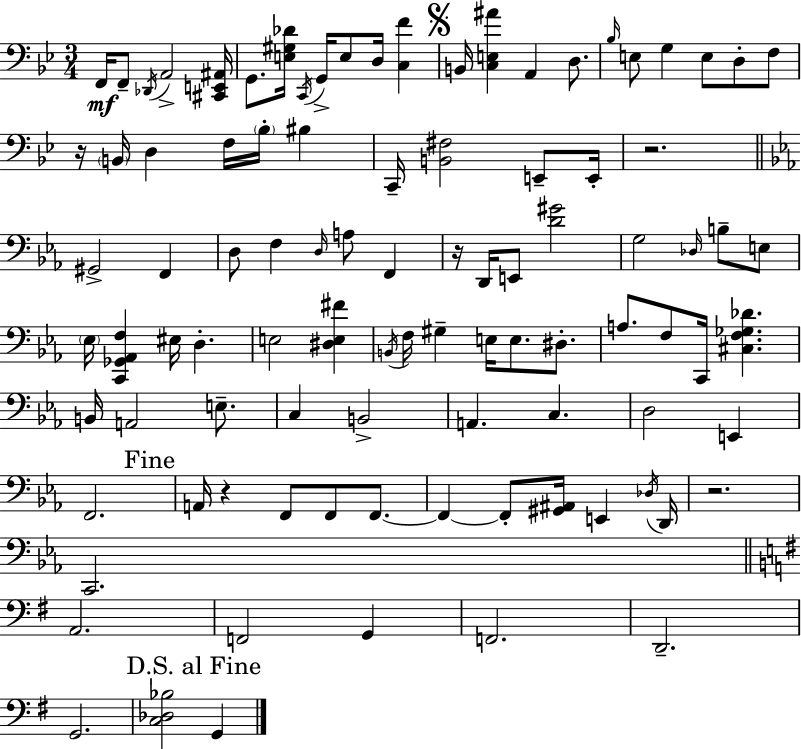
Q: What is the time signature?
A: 3/4